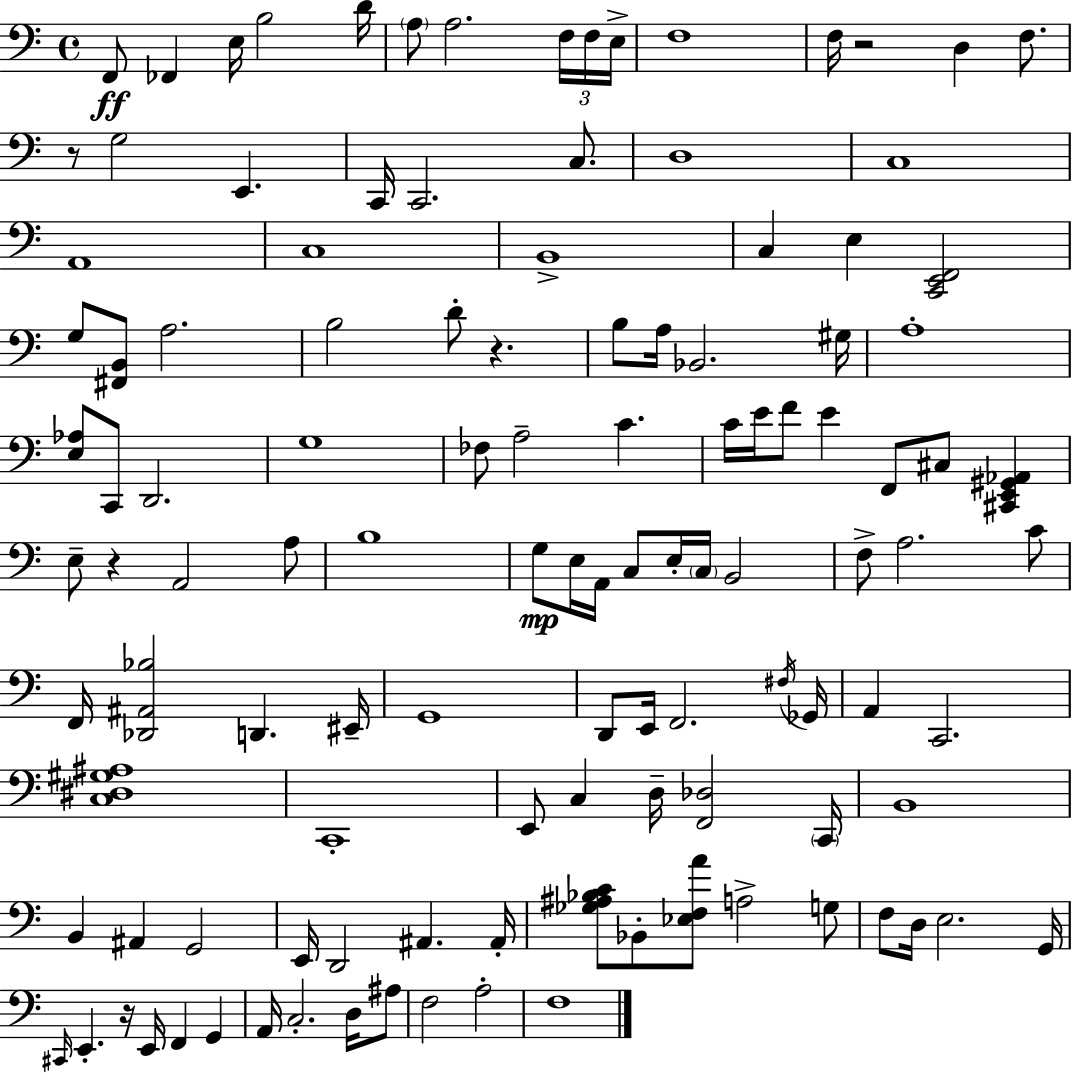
F2/e Fb2/q E3/s B3/h D4/s A3/e A3/h. 3(F3/s F3/s E3/s) F3/w F3/s R/h D3/q F3/e. R/e G3/h E2/q. C2/s C2/h. C3/e. D3/w C3/w A2/w C3/w B2/w C3/q E3/q [C2,E2,F2]/h G3/e [F#2,B2]/e A3/h. B3/h D4/e R/q. B3/e A3/s Bb2/h. G#3/s A3/w [E3,Ab3]/e C2/e D2/h. G3/w Fb3/e A3/h C4/q. C4/s E4/s F4/e E4/q F2/e C#3/e [C#2,E2,G#2,Ab2]/q E3/e R/q A2/h A3/e B3/w G3/e E3/s A2/s C3/e E3/s C3/s B2/h F3/e A3/h. C4/e F2/s [Db2,A#2,Bb3]/h D2/q. E#2/s G2/w D2/e E2/s F2/h. {F#3/s} Gb2/s A2/q C2/h. [C3,D#3,G#3,A#3]/w C2/w E2/e C3/q D3/s [F2,Db3]/h C2/s B2/w B2/q A#2/q G2/h E2/s D2/h A#2/q. A#2/s [Gb3,A#3,Bb3,C4]/e Bb2/e [Eb3,F3,A4]/e A3/h G3/e F3/e D3/s E3/h. G2/s {C#2/s} E2/q. R/s E2/s F2/q G2/q A2/s C3/h. D3/s A#3/e F3/h A3/h F3/w